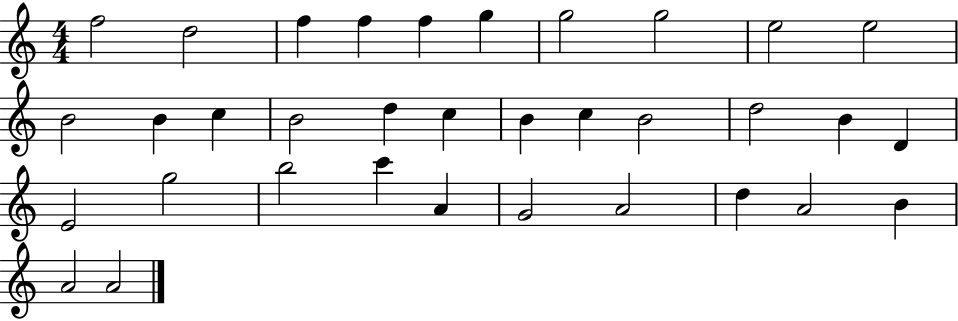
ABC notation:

X:1
T:
M:4/4
L:1/8
K:C
f4 d4 | f2 f2 f2 g2 | g4 g4 | e4 e4 |
B4 B2 c2 | B4 d2 c2 | B2 c2 B4 | d4 B2 D2 |
E4 g4 | b4 c'2 A2 | G4 A4 | d2 A4 B2 |
A4 A4 |]